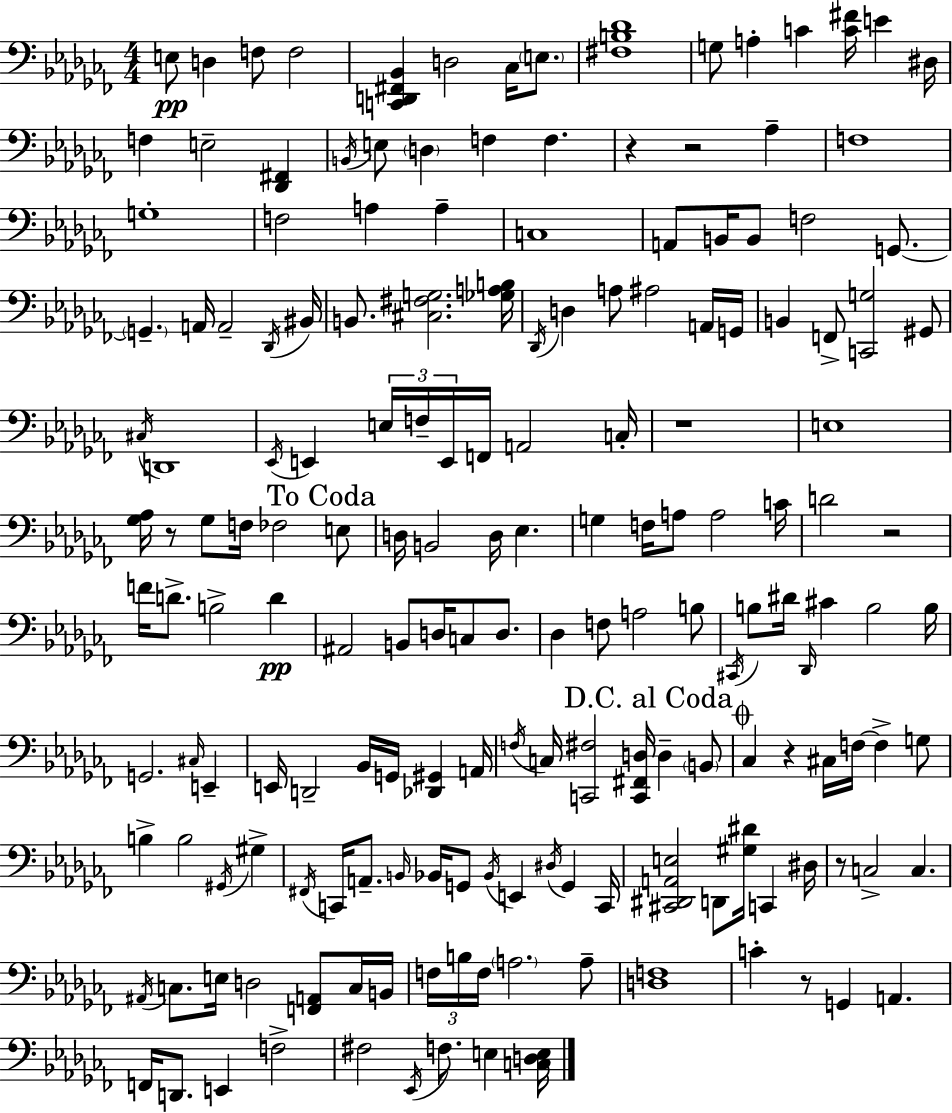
E3/e D3/q F3/e F3/h [C2,D2,F#2,Bb2]/q D3/h Cb3/s E3/e. [F#3,B3,Db4]/w G3/e A3/q C4/q [C4,F#4]/s E4/q D#3/s F3/q E3/h [Db2,F#2]/q {B2/s} E3/e D3/q F3/q F3/q. R/q R/h Ab3/q F3/w G3/w F3/h A3/q A3/q C3/w A2/e B2/s B2/e F3/h G2/e. G2/q. A2/s A2/h {Db2/s} B#2/s B2/e. [C#3,F#3,G3]/h. [Gb3,A3,B3]/s {Db2/s} D3/q A3/e A#3/h A2/s G2/s B2/q F2/e [C2,G3]/h G#2/e {C#3/s} D2/w {Eb2/s} E2/q 3(E3/s F3/s E2/s) F2/s A2/h C3/s R/w E3/w [Gb3,Ab3]/s R/e Gb3/e F3/s Fb3/h E3/e D3/s B2/h D3/s Eb3/q. G3/q F3/s A3/e A3/h C4/s D4/h R/h F4/s D4/e. B3/h D4/q A#2/h B2/e D3/s C3/e D3/e. Db3/q F3/e A3/h B3/e {C#2/s} B3/e D#4/s {Db2/s} C#4/q B3/h B3/s G2/h. {C#3/s} E2/q E2/s D2/h Bb2/s G2/s [Db2,G#2]/q A2/s {F3/s} C3/s [C2,F#3]/h [C2,F#2,D3]/s D3/q B2/e Cb3/q R/q C#3/s F3/s F3/q G3/e B3/q B3/h {G#2/s} G#3/q {F#2/s} C2/s A2/e. {B2/s} Bb2/s G2/e {Bb2/s} E2/q {D#3/s} G2/q C2/s [C#2,D#2,A2,E3]/h D2/e [G#3,D#4]/s C2/q D#3/s R/e C3/h C3/q. {A#2/s} C3/e. E3/s D3/h [F2,A2]/e C3/s B2/s 3(F3/s B3/s F3/s) A3/h. A3/e [D3,F3]/w C4/q R/e G2/q A2/q. F2/s D2/e. E2/q F3/h F#3/h {Eb2/s} F3/e. E3/q [C3,D3,E3]/s